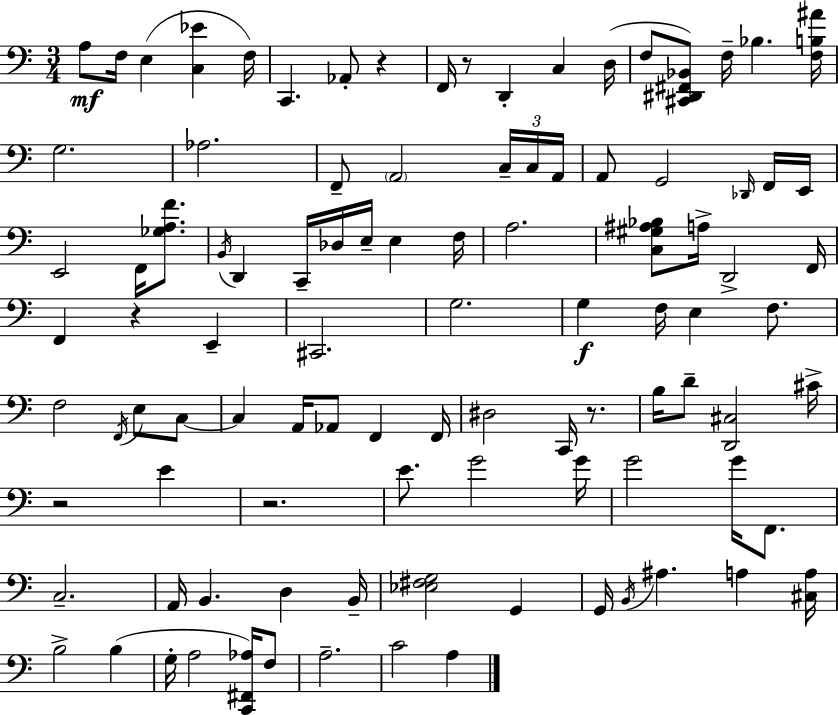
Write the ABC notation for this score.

X:1
T:
M:3/4
L:1/8
K:C clef=bass
!mf!A, F,/2 (E,2 [C,_E]2 F,/2) | C,,3 ._A,, z2 | F,,/2 z .D,,2 C,2 (D,/2 | F, [^C,,^D,,^F,,_B,,]) !tenuto!=F,/2 _B,3 [=F,=B,^A]/2 |
G,6 | _A,6 | !tenuto!F,, A,,4 (3!tenuto!C,/2 C,/2 A,,/2 | A,, G,,4 {_D,,/2} F,,/2 E,,/2 |
E,,4 F,,/2 [_G,A,F]3/2 | {/B,,/2} D,,2 !tenuto!C,,/2 _D,/2 !tenuto!E,/2 E,2 F,/2 | A,6 | [C,^G,^A,_B,] !accent!=A,/2 !accent!D,,4 F,,/2 |
F,,2 z2 !tenuto!E,,2 | ^C,,6 | G,6 | !f!G,2 F,/2 E,2 F,3/2 |
F,4 {/F,,/2} E, C,- | C,2 A,,/2 _A,, F,,2 F,,/2 | ^D,4 C,,/2 z3/2 | B,/2 !tenuto!D [D,,^C,]4 !accent!^C/2 |
z4 E2 | z6 | E3/2 G4 G/2 | G4 G/2 F,,3/2 |
!tenuto!C,6 | A,,/2 B,,3 D,2 !tenuto!B,,/2 | [_E,^F,G,]4 G,,2 | G,,/2 {/B,,/2} ^A,3 =A,2 [^C,=A,]/2 |
!accent!B,4 (B,2 | .G,/2 A,4 [C,,^F,,_A,]/2) =F, | !tenuto!A,6 | C4 A,2 |]